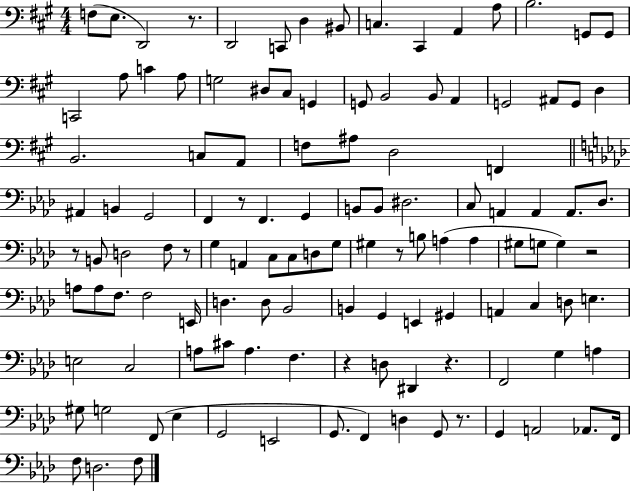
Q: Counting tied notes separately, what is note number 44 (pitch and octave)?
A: B2